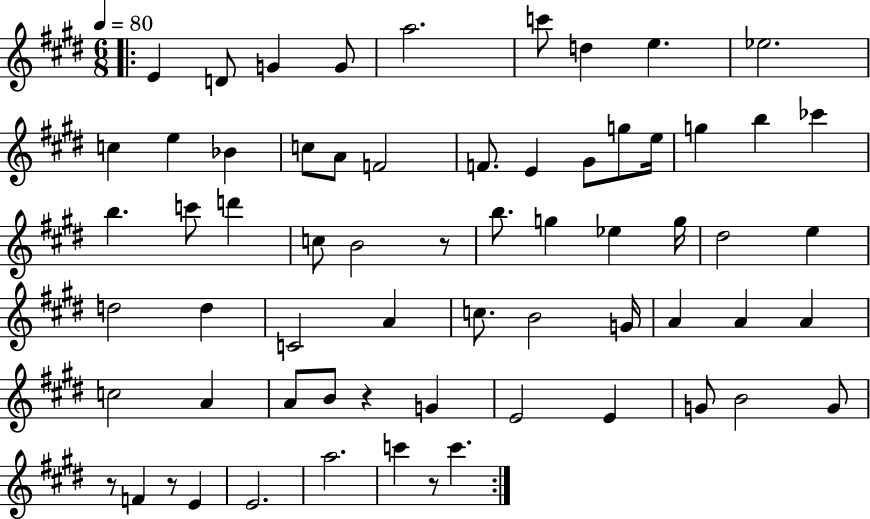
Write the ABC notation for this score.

X:1
T:
M:6/8
L:1/8
Q:1/4=80
K:E
|: E2 =D =G2 =G | a6 | =c' =d2 e3 | _e6 |
=c2 e2 _B2 | =c A =F4 | =F3/2 E2 G =g e/2 | =g2 b2 _c'2 |
b3 =c' =d'2 | =c B4 z | b3/2 =g2 _e2 =g/2 | d4 e2 |
=d4 =d2 | =C4 A2 | =c3/2 B4 =G/2 | A2 A2 A2 |
=c4 A2 | A B z2 =G2 | E4 E2 | =G B4 =G |
z =F2 z E2 | E6 | a6 | =c'2 z =c'3 :|